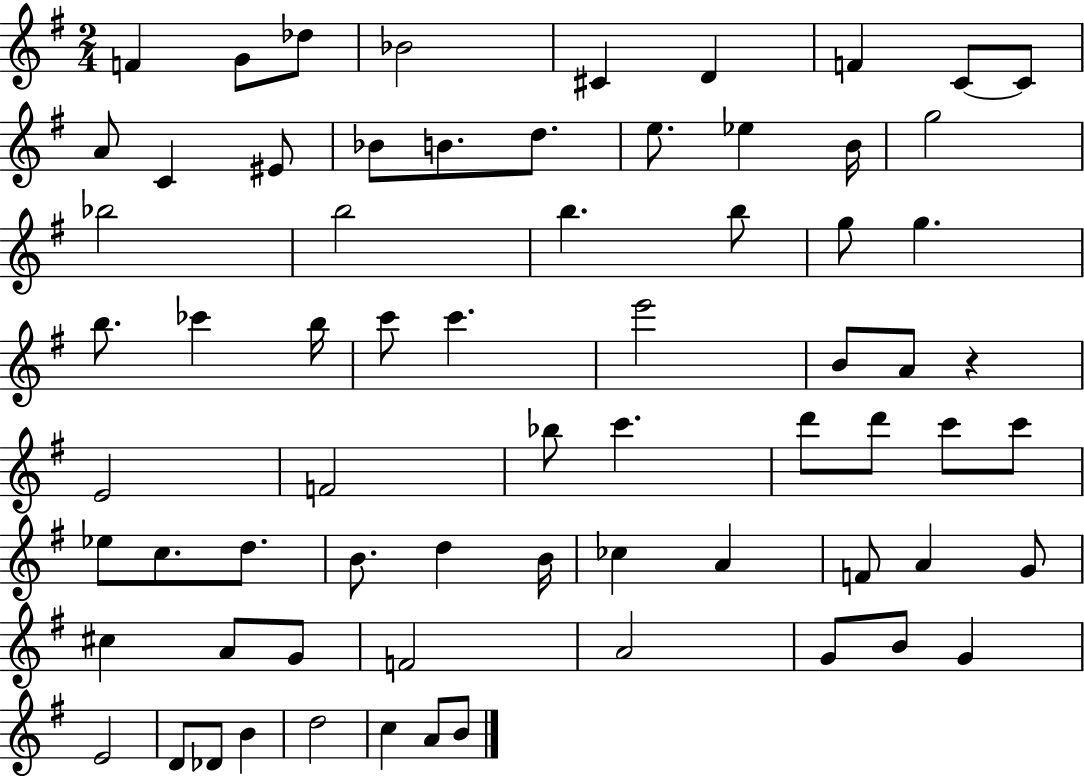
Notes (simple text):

F4/q G4/e Db5/e Bb4/h C#4/q D4/q F4/q C4/e C4/e A4/e C4/q E#4/e Bb4/e B4/e. D5/e. E5/e. Eb5/q B4/s G5/h Bb5/h B5/h B5/q. B5/e G5/e G5/q. B5/e. Cb6/q B5/s C6/e C6/q. E6/h B4/e A4/e R/q E4/h F4/h Bb5/e C6/q. D6/e D6/e C6/e C6/e Eb5/e C5/e. D5/e. B4/e. D5/q B4/s Cb5/q A4/q F4/e A4/q G4/e C#5/q A4/e G4/e F4/h A4/h G4/e B4/e G4/q E4/h D4/e Db4/e B4/q D5/h C5/q A4/e B4/e